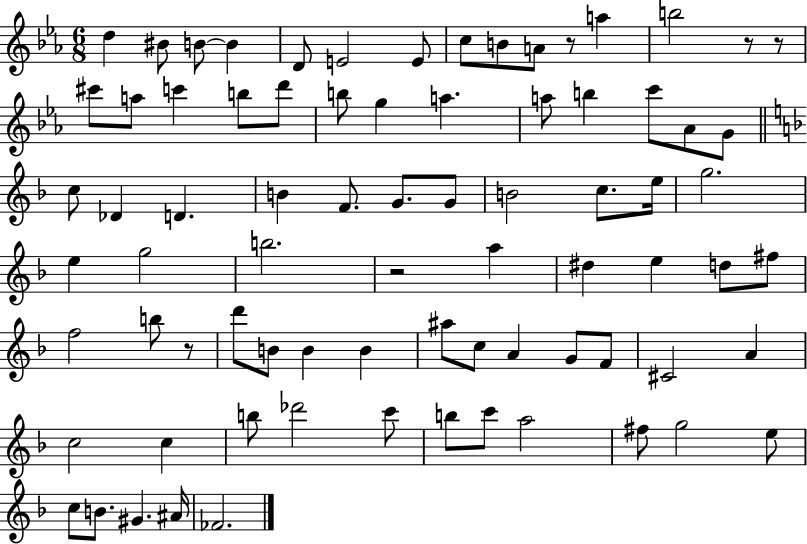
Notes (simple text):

D5/q B#4/e B4/e B4/q D4/e E4/h E4/e C5/e B4/e A4/e R/e A5/q B5/h R/e R/e C#6/e A5/e C6/q B5/e D6/e B5/e G5/q A5/q. A5/e B5/q C6/e Ab4/e G4/e C5/e Db4/q D4/q. B4/q F4/e. G4/e. G4/e B4/h C5/e. E5/s G5/h. E5/q G5/h B5/h. R/h A5/q D#5/q E5/q D5/e F#5/e F5/h B5/e R/e D6/e B4/e B4/q B4/q A#5/e C5/e A4/q G4/e F4/e C#4/h A4/q C5/h C5/q B5/e Db6/h C6/e B5/e C6/e A5/h F#5/e G5/h E5/e C5/e B4/e. G#4/q. A#4/s Fb4/h.